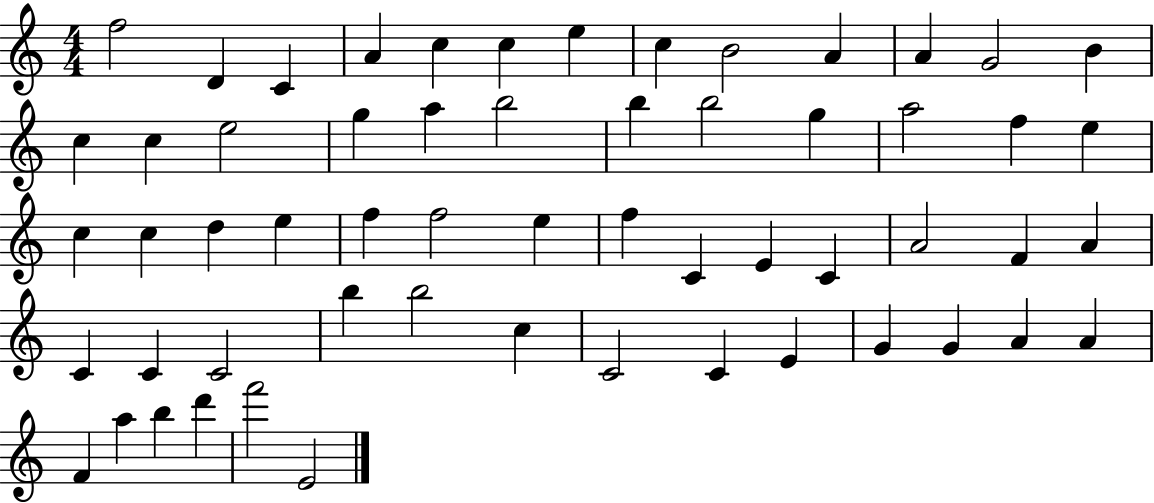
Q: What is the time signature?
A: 4/4